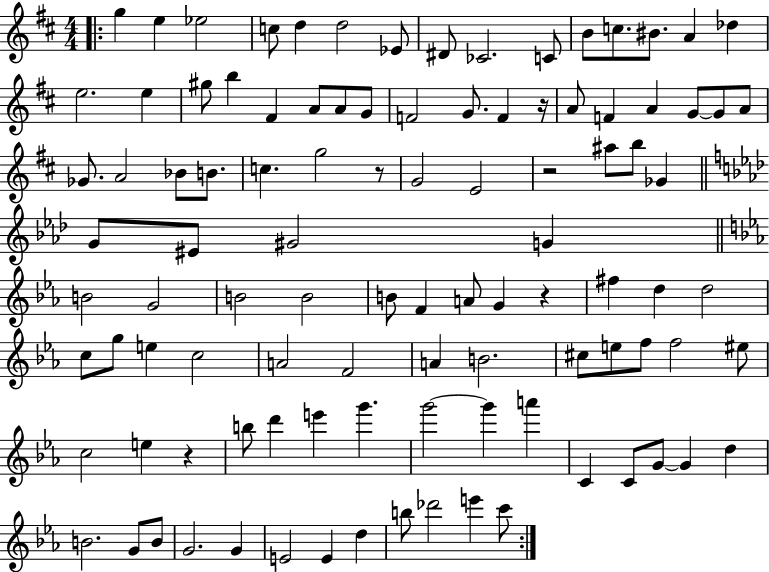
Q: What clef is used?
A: treble